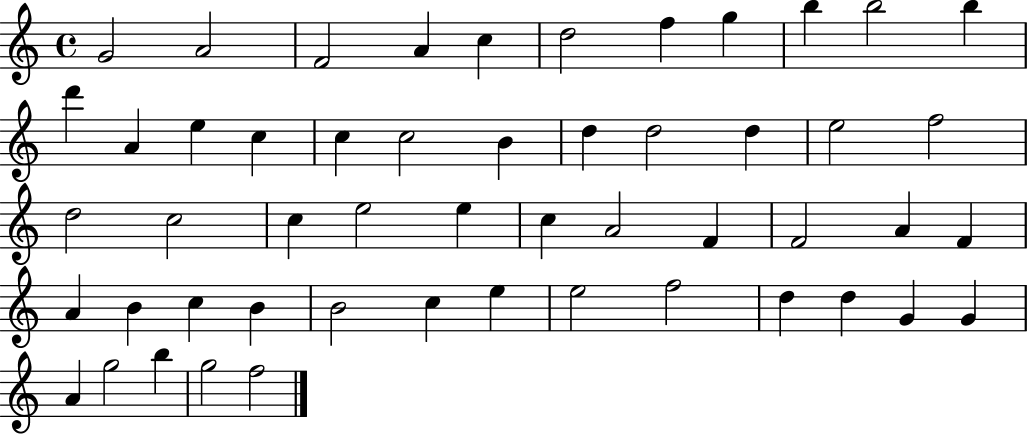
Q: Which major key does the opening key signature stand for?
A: C major